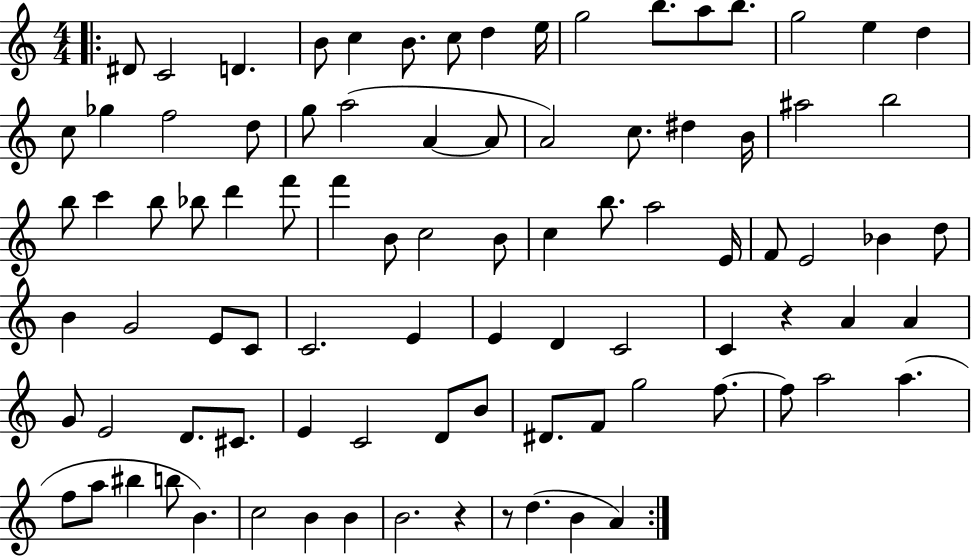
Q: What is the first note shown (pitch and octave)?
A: D#4